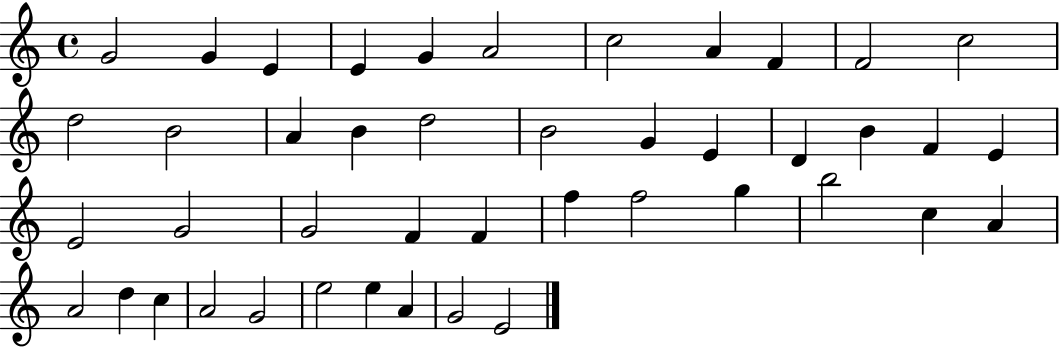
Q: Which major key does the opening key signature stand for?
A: C major